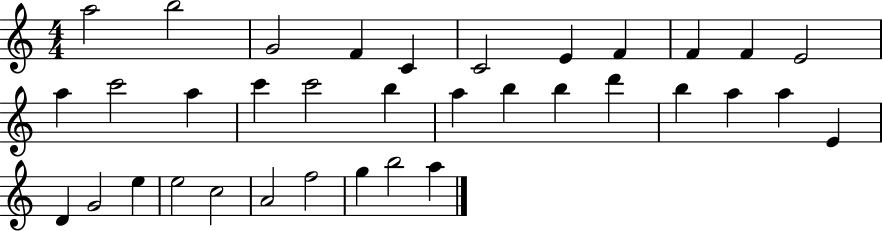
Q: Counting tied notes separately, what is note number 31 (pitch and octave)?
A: A4